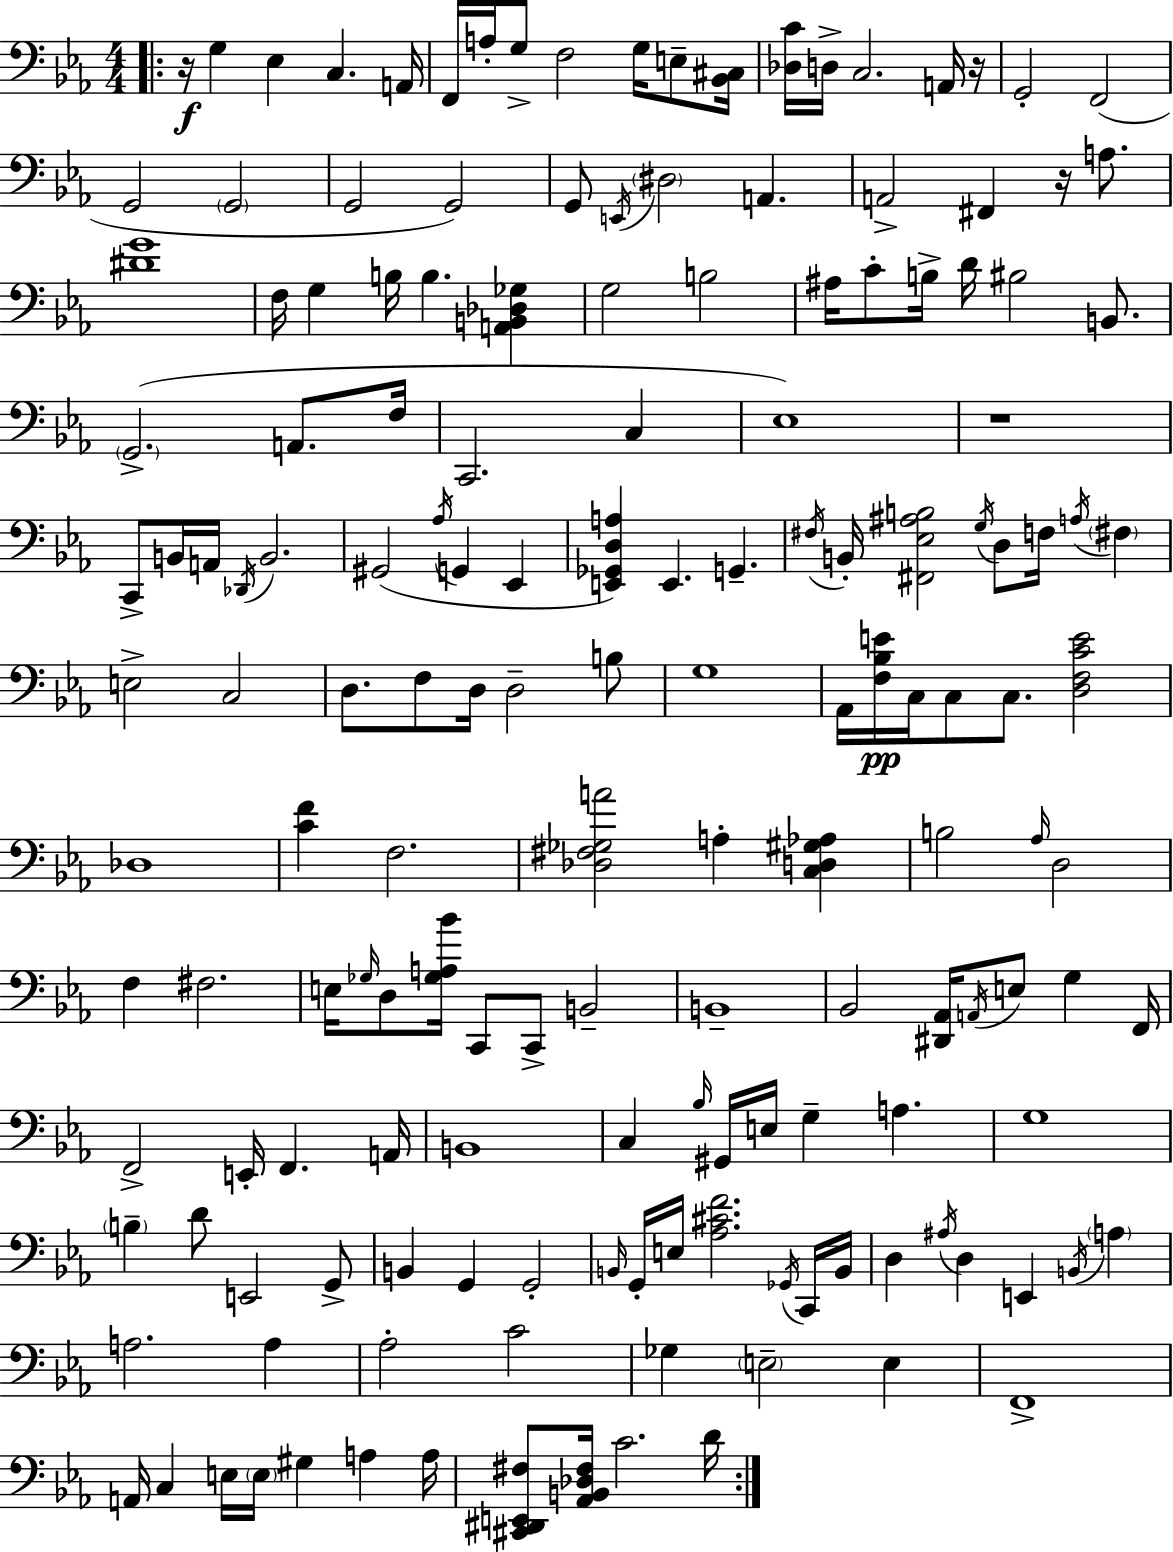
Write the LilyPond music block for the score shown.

{
  \clef bass
  \numericTimeSignature
  \time 4/4
  \key ees \major
  \repeat volta 2 { \bar ".|:" r16\f g4 ees4 c4. a,16 | f,16 a16-. g8-> f2 g16 e8-- <bes, cis>16 | <des c'>16 d16-> c2. a,16 r16 | g,2-. f,2( | \break g,2 \parenthesize g,2 | g,2 g,2) | g,8 \acciaccatura { e,16 } \parenthesize dis2 a,4. | a,2-> fis,4 r16 a8. | \break <dis' g'>1 | f16 g4 b16 b4. <a, b, des ges>4 | g2 b2 | ais16 c'8-. b16-> d'16 bis2 b,8. | \break \parenthesize g,2.->( a,8. f16 | c,2. c4 | ees1) | r1 | \break c,8-> b,16 a,16 \acciaccatura { des,16 } b,2. | gis,2( \acciaccatura { aes16 } g,4 ees,4 | <e, ges, d a>4) e,4. g,4.-- | \acciaccatura { fis16 } b,16-. <fis, ees ais b>2 \acciaccatura { g16 } d8 f16 \acciaccatura { a16 } \parenthesize fis4 | \break e2-> c2 | d8. f8 d16 d2-- b8 | g1 | aes,16 <f bes e'>16\pp c16 c8 c8. <d f c' e'>2 | \break des1 | <c' f'>4 f2. | <des fis ges a'>2 a4-. <c d gis aes>4 | b2 \grace { aes16 } d2 | \break f4 fis2. | e16 \grace { ges16 } d8 <ges a bes'>16 c,8 c,8-> b,2-- | b,1-- | bes,2 <dis, aes,>16 \acciaccatura { a,16 } e8 g4 f,16 | \break f,2-> e,16-. f,4. a,16 | b,1 | c4 \grace { bes16 } gis,16 e16 g4-- a4. | g1 | \break \parenthesize b4-- d'8 e,2 g,8-> | b,4 g,4 g,2-. | \grace { b,16 } g,16-. e16 <aes cis' f'>2. \acciaccatura { ges,16 } c,16 b,16 | d4 \acciaccatura { ais16 } d4 e,4 \acciaccatura { b,16 } \parenthesize a4 | \break a2. a4 | aes2-. c'2 | ges4 \parenthesize e2-- e4 | f,1-> | \break a,16 c4 e16 \parenthesize e16 gis4 a4 a16 | <cis, dis, e, fis>8 <aes, b, des fis>16 c'2. d'16 | }
}